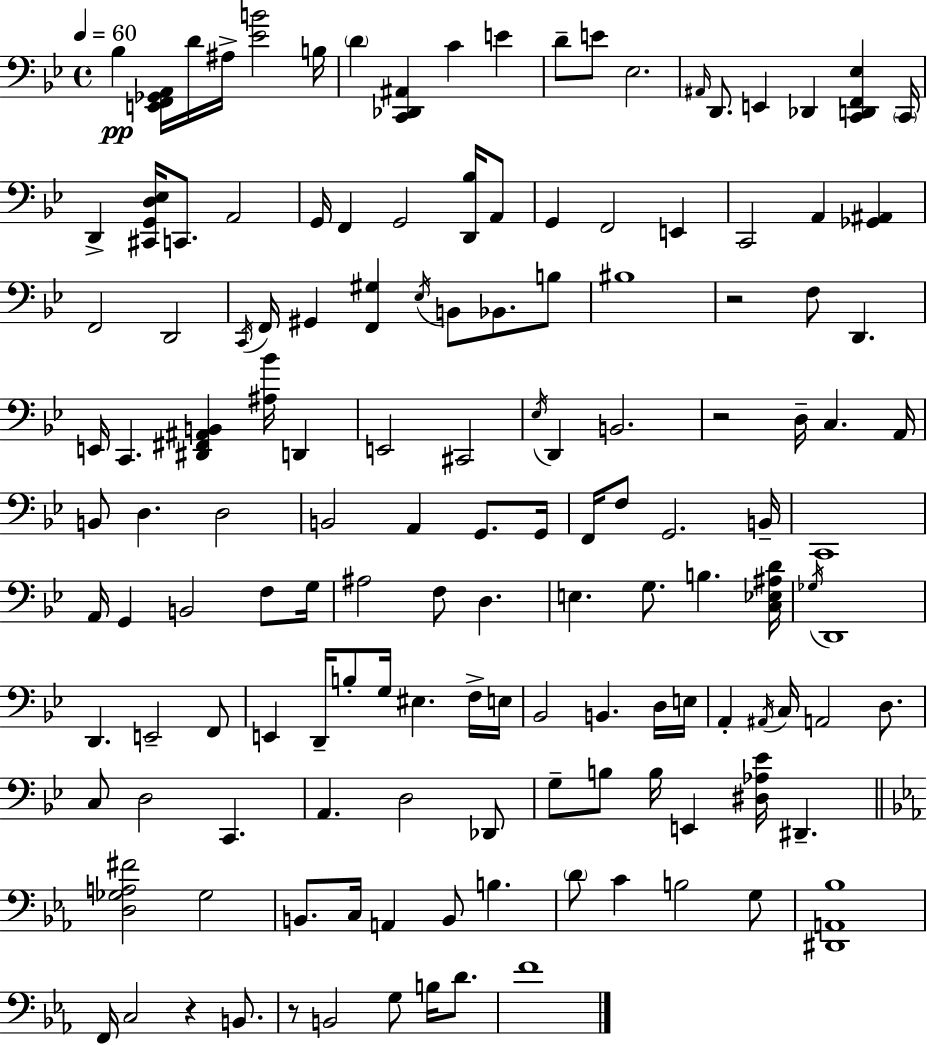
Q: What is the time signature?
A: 4/4